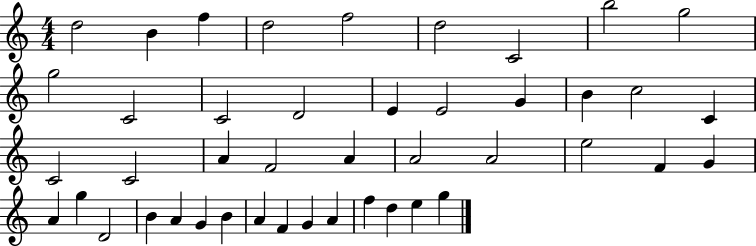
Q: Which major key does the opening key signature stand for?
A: C major